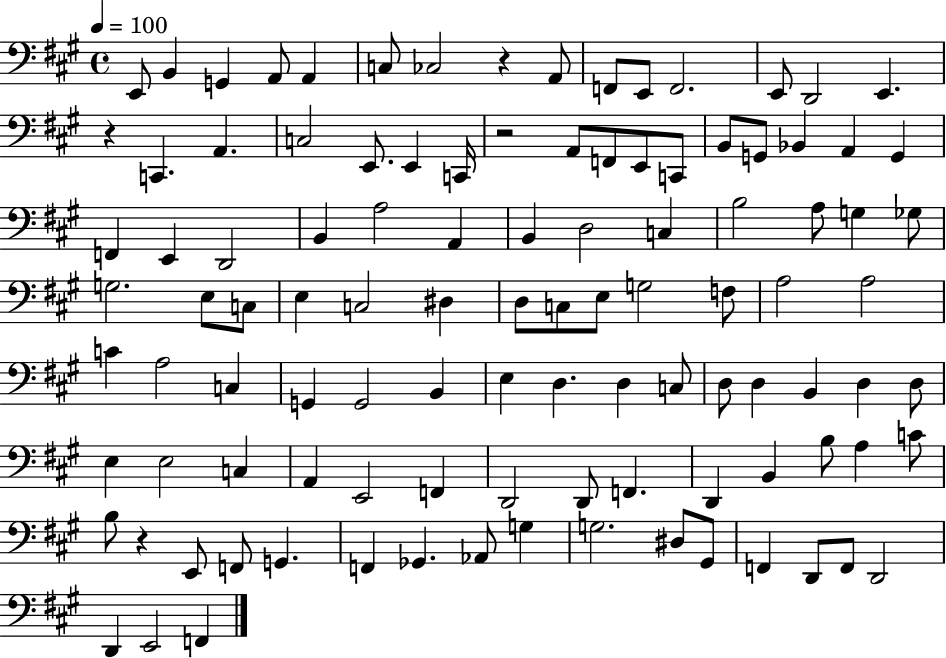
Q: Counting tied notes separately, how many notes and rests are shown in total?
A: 106